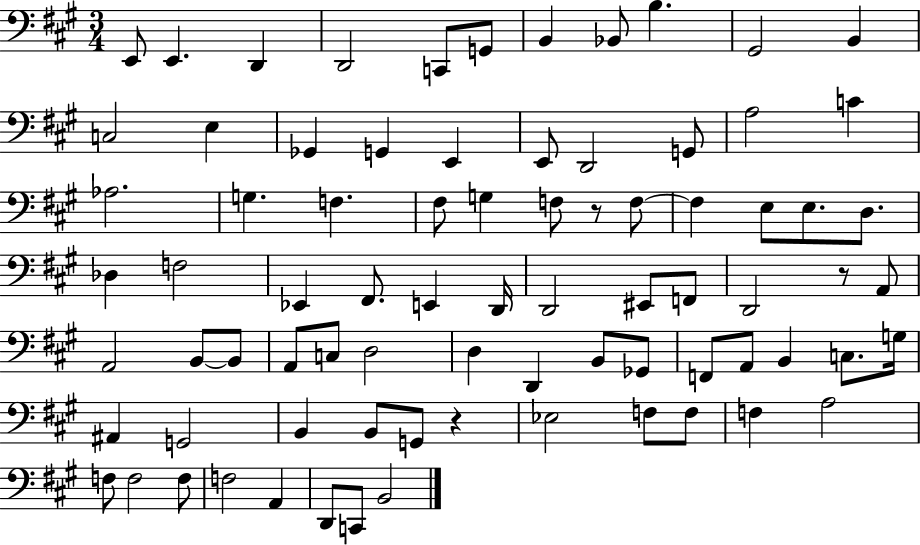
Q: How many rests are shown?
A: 3